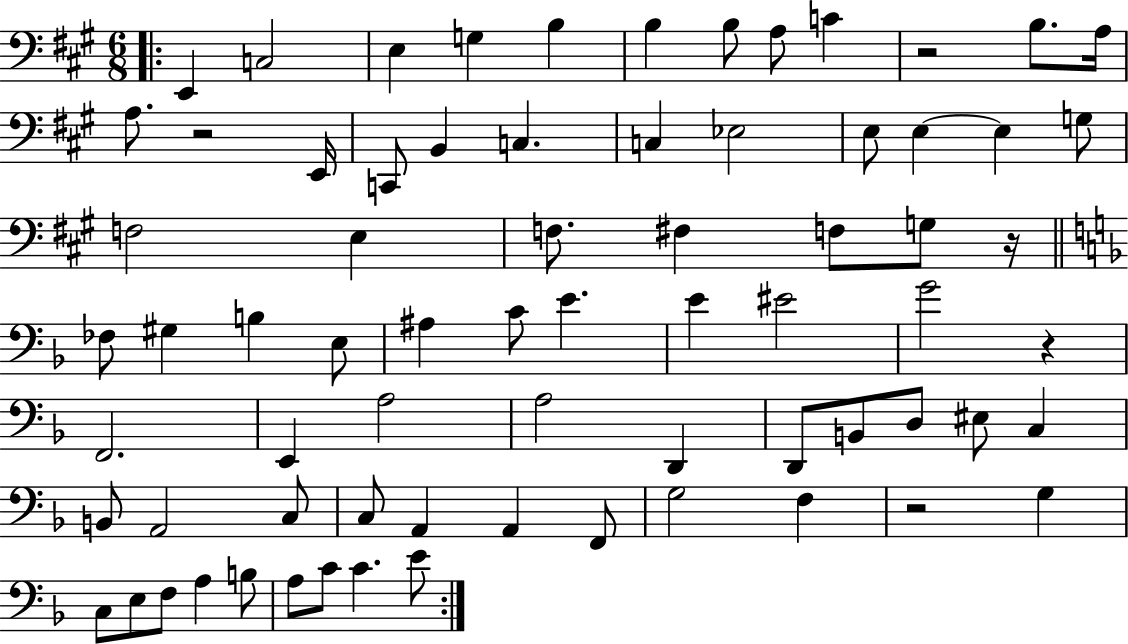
{
  \clef bass
  \numericTimeSignature
  \time 6/8
  \key a \major
  \repeat volta 2 { \bar ".|:" e,4 c2 | e4 g4 b4 | b4 b8 a8 c'4 | r2 b8. a16 | \break a8. r2 e,16 | c,8 b,4 c4. | c4 ees2 | e8 e4~ e4 g8 | \break f2 e4 | f8. fis4 f8 g8 r16 | \bar "||" \break \key f \major fes8 gis4 b4 e8 | ais4 c'8 e'4. | e'4 eis'2 | g'2 r4 | \break f,2. | e,4 a2 | a2 d,4 | d,8 b,8 d8 eis8 c4 | \break b,8 a,2 c8 | c8 a,4 a,4 f,8 | g2 f4 | r2 g4 | \break c8 e8 f8 a4 b8 | a8 c'8 c'4. e'8 | }
}